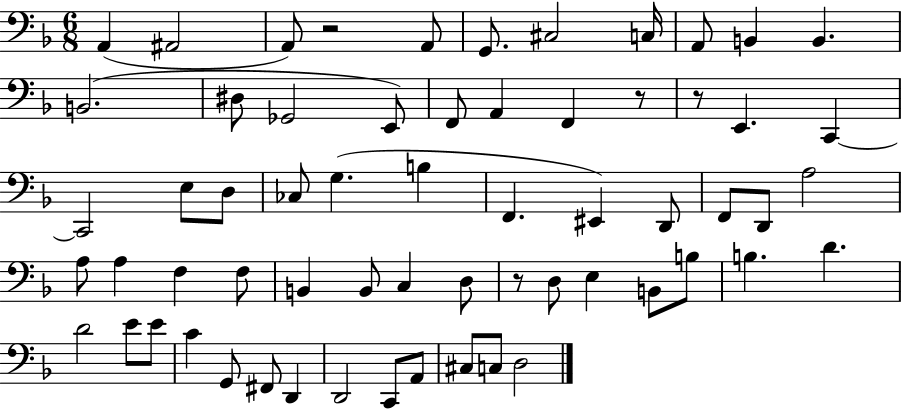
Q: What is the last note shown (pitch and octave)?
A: D3